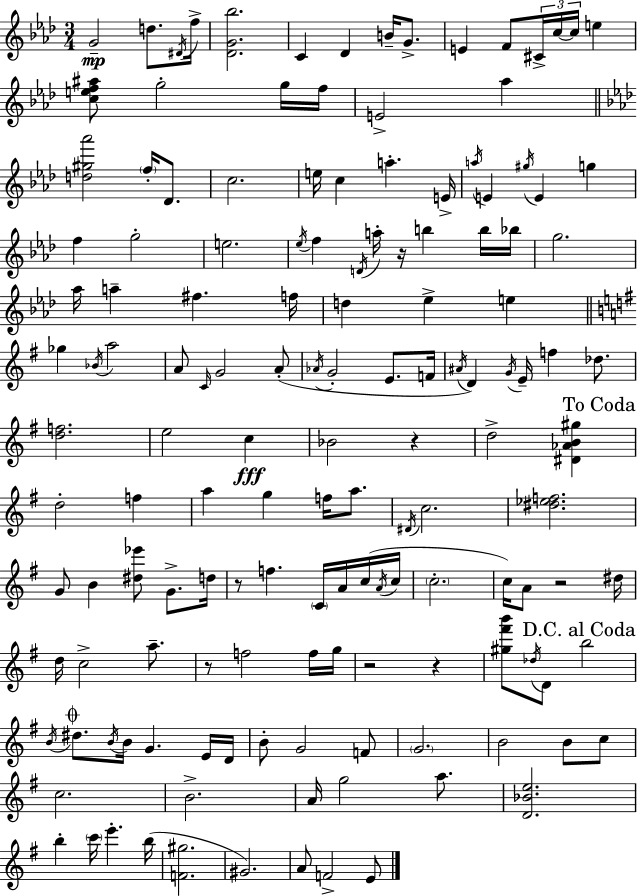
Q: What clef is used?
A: treble